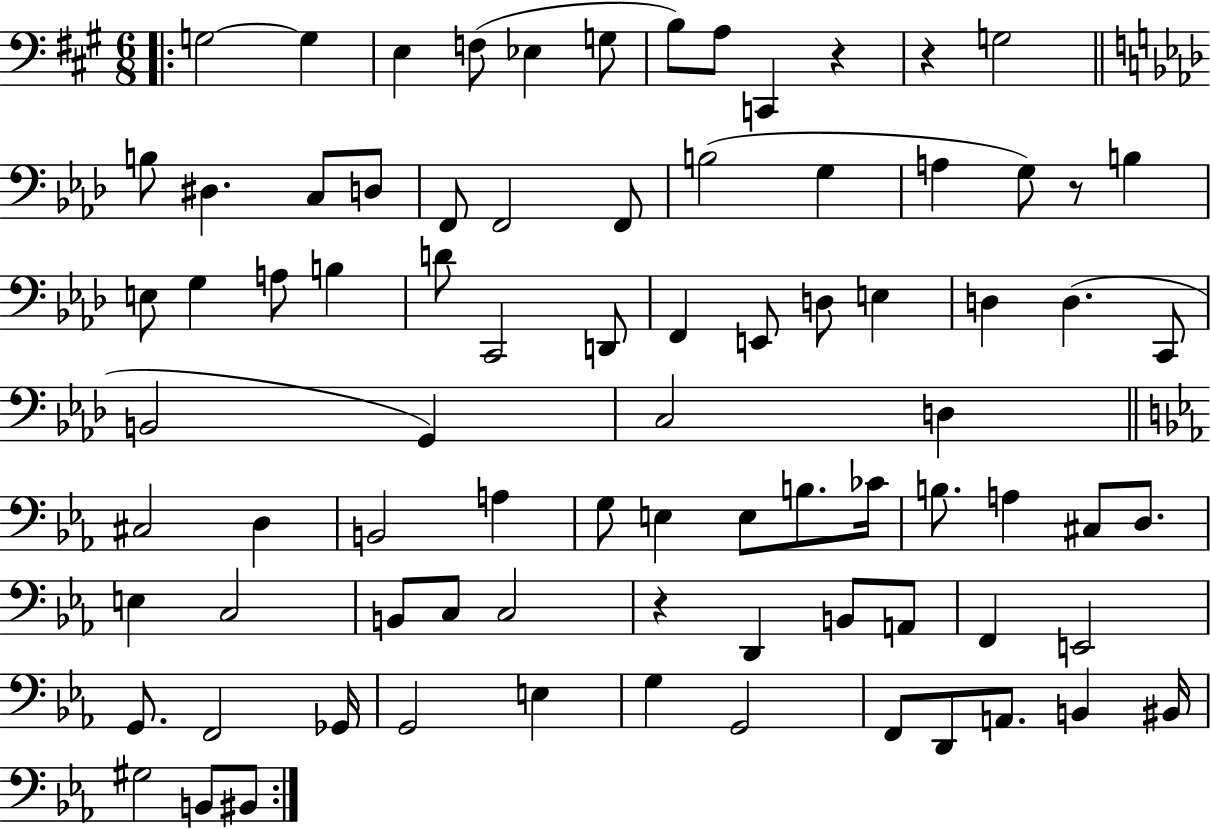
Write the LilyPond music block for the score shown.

{
  \clef bass
  \numericTimeSignature
  \time 6/8
  \key a \major
  \repeat volta 2 { \bar ".|:" g2~ g4 | e4 f8( ees4 g8 | b8) a8 c,4 r4 | r4 g2 | \break \bar "||" \break \key aes \major b8 dis4. c8 d8 | f,8 f,2 f,8 | b2( g4 | a4 g8) r8 b4 | \break e8 g4 a8 b4 | d'8 c,2 d,8 | f,4 e,8 d8 e4 | d4 d4.( c,8 | \break b,2 g,4) | c2 d4 | \bar "||" \break \key c \minor cis2 d4 | b,2 a4 | g8 e4 e8 b8. ces'16 | b8. a4 cis8 d8. | \break e4 c2 | b,8 c8 c2 | r4 d,4 b,8 a,8 | f,4 e,2 | \break g,8. f,2 ges,16 | g,2 e4 | g4 g,2 | f,8 d,8 a,8. b,4 bis,16 | \break gis2 b,8 bis,8 | }
}